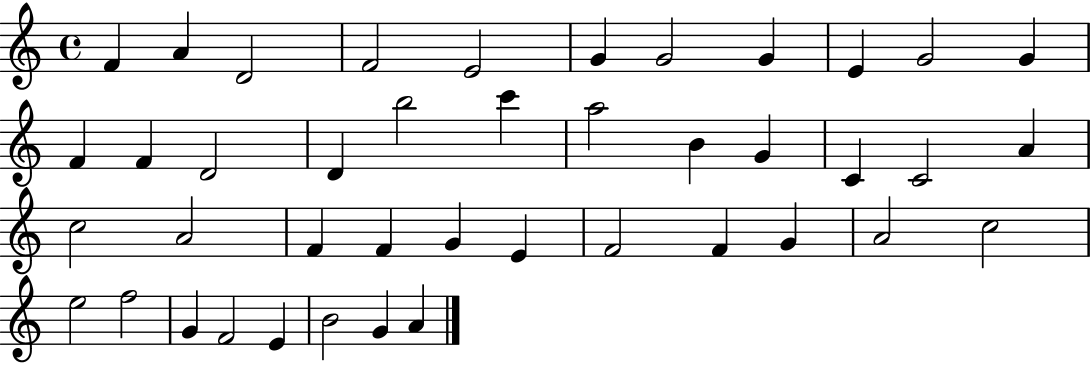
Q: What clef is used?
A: treble